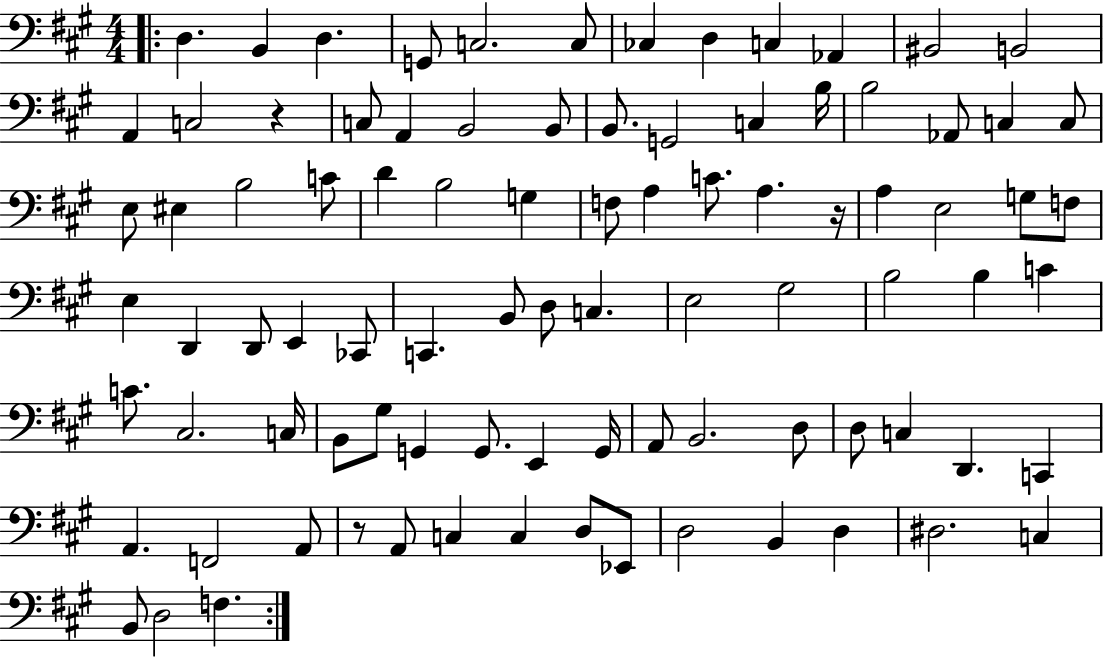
X:1
T:
M:4/4
L:1/8
K:A clef=bass
|: D,3 B,,2 D,3 | =G,, =C,6 =C, | _C,2 D,2 =C,2 _A,,2 | ^B,,4 =B,,4 |
A,,2 =C,4 z2 | =C, A,,2 B,,4 B,, | B,,3/2 =G,,4 =C,2 B,/2 | B,4 _A,, =C,2 =C, |
E, ^E,2 B,4 =C | D2 B,4 =G,2 | =F, A,2 =C3/2 A,3 z/2 | A,2 E,4 =G, =F, |
E,2 D,,2 D,, E,,2 _C,, | =C,,3 B,, D, =C,3 | E,4 G,4 | B,4 B,2 =C2 |
=C3/2 ^C,6 =C,/2 | B,, G, =G,,2 =G,,3/2 E,,2 =G,,/2 | A,, B,,6 D, | D, =C,2 D,,3 =C,,2 |
A,,3 =F,,4 A,, | z A,, =C,2 =C,2 D, _E,, | D,4 B,,2 D,2 | ^D,6 =C,2 |
B,, D,4 =F,3 :|